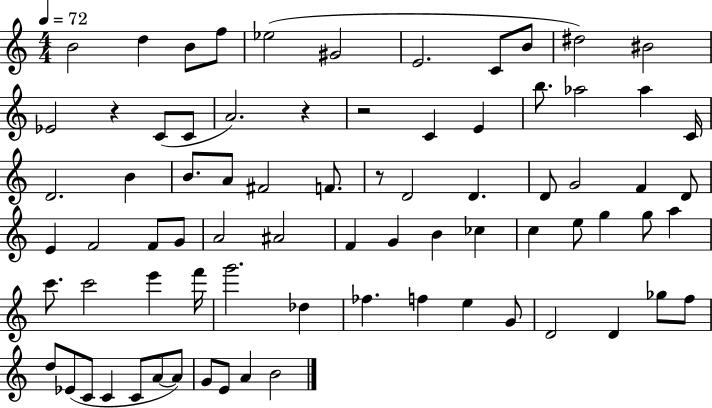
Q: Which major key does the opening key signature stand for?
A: C major